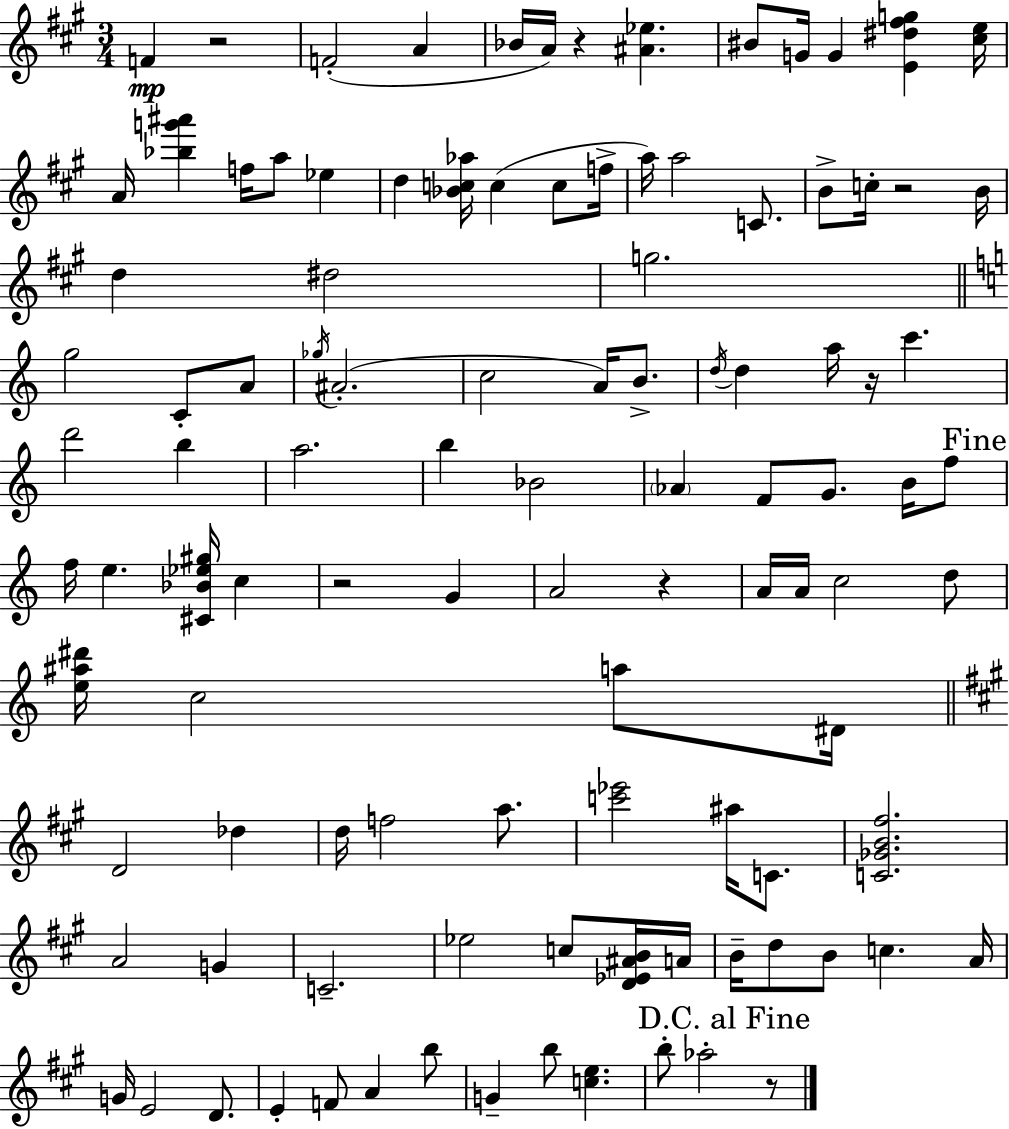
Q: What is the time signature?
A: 3/4